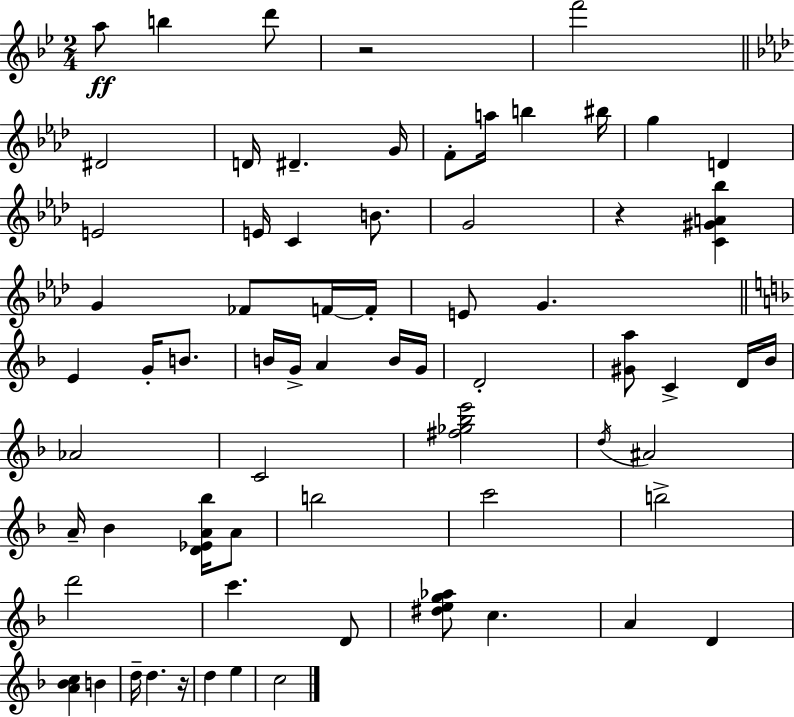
{
  \clef treble
  \numericTimeSignature
  \time 2/4
  \key g \minor
  a''8\ff b''4 d'''8 | r2 | f'''2 | \bar "||" \break \key aes \major dis'2 | d'16 dis'4.-- g'16 | f'8-. a''16 b''4 bis''16 | g''4 d'4 | \break e'2 | e'16 c'4 b'8. | g'2 | r4 <c' gis' a' bes''>4 | \break g'4 fes'8 f'16~ f'16-. | e'8 g'4. | \bar "||" \break \key f \major e'4 g'16-. b'8. | b'16 g'16-> a'4 b'16 g'16 | d'2-. | <gis' a''>8 c'4-> d'16 bes'16 | \break aes'2 | c'2 | <fis'' ges'' bes'' e'''>2 | \acciaccatura { d''16 } ais'2 | \break a'16-- bes'4 <d' ees' a' bes''>16 a'8 | b''2 | c'''2 | b''2-> | \break d'''2 | c'''4. d'8 | <dis'' e'' g'' aes''>8 c''4. | a'4 d'4 | \break <a' bes' c''>4 b'4 | d''16-- d''4. r16 | d''4 e''4 | c''2 | \break \bar "|."
}